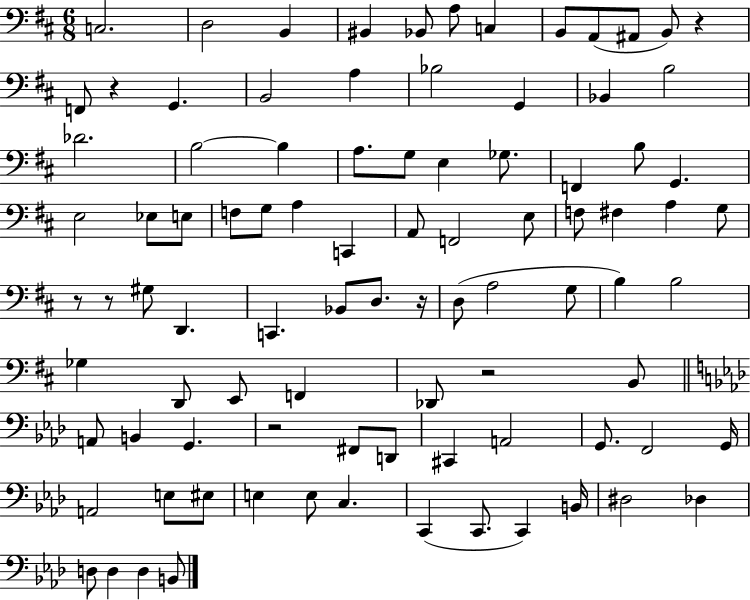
X:1
T:
M:6/8
L:1/8
K:D clef=bass
=C,6 | D,4 B,,2 | ^B,,2 _B,, A, =C,2 | B,, (A,, ^A,, B,,) z2 |
=F,, z2 G,,3 | B,,4 A,2 | _B,4 G,,2 | _B,,2 =B,4 |
_D6 | B,4- B,2 | A,3/2 G, E,2 _G,3/2 | =F,,2 B, G,,3 |
E,4 _E, =E, | =F, G, A,2 =C,,2 | A,, =F,,4 E, | =F, ^F,2 A,2 G, |
z z ^G, D,,3 | =C,,3 _B,, D,3/2 z/2 | (D, A,4 G, | B,2) B,4 |
_G,2 D,, E,, =F,,2 | _D,, z4 B,, ||
K:Fm clef=bass
=A,, =B,,2 G,,3 | z4 ^F,, =D,, | ^C,,2 =A,,4 | G,,3/2 F,,4 G,,/2 |
=A,,4 =E, ^E, | =E,2 =E, C,3 | (C,,2 C,,3/2 C,,2) =B,,/2 | ^D,4 _D,2 |
=D, =D,2 =D,2 =B,, |]